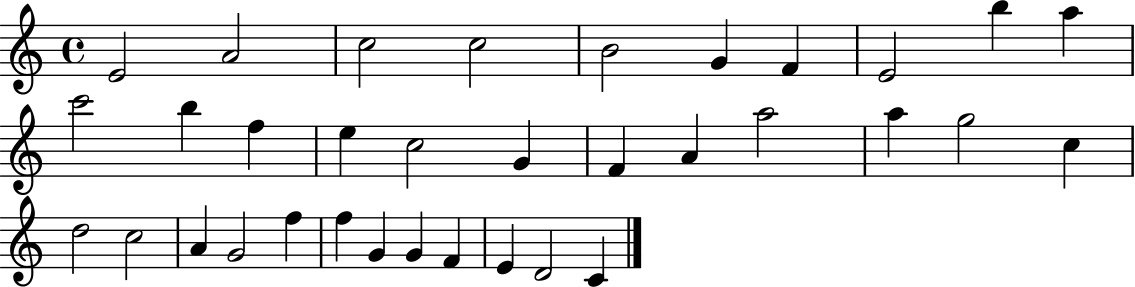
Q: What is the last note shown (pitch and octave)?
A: C4